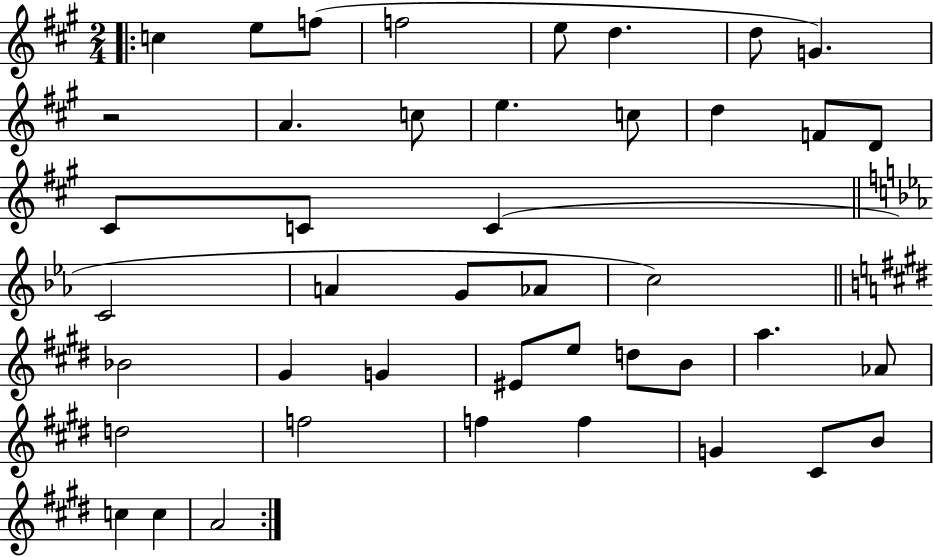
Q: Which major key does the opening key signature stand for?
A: A major